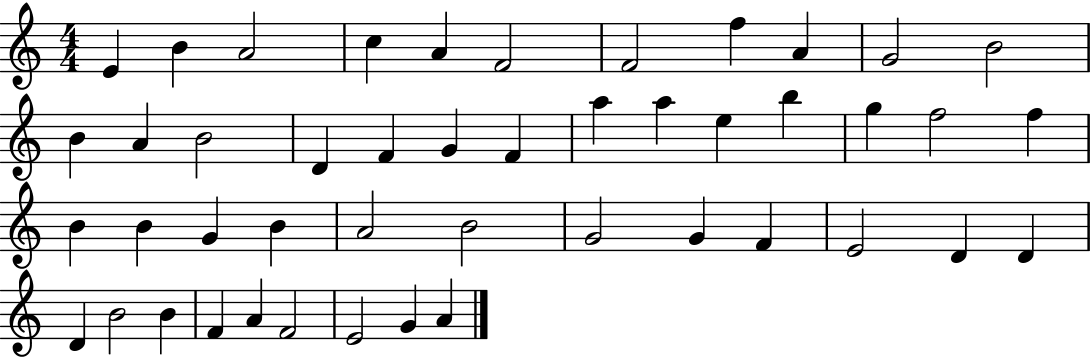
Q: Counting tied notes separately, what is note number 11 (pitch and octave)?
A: B4